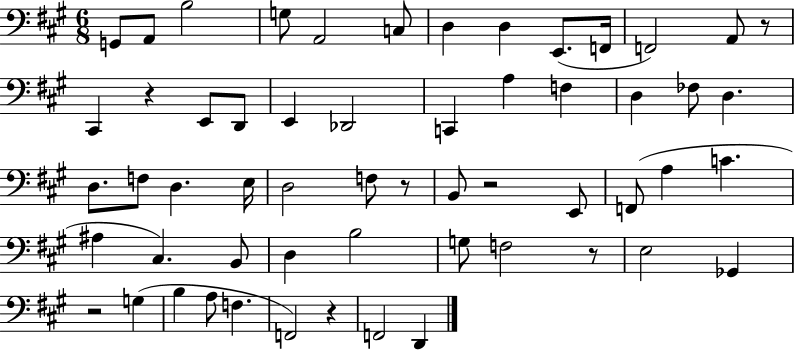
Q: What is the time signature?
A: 6/8